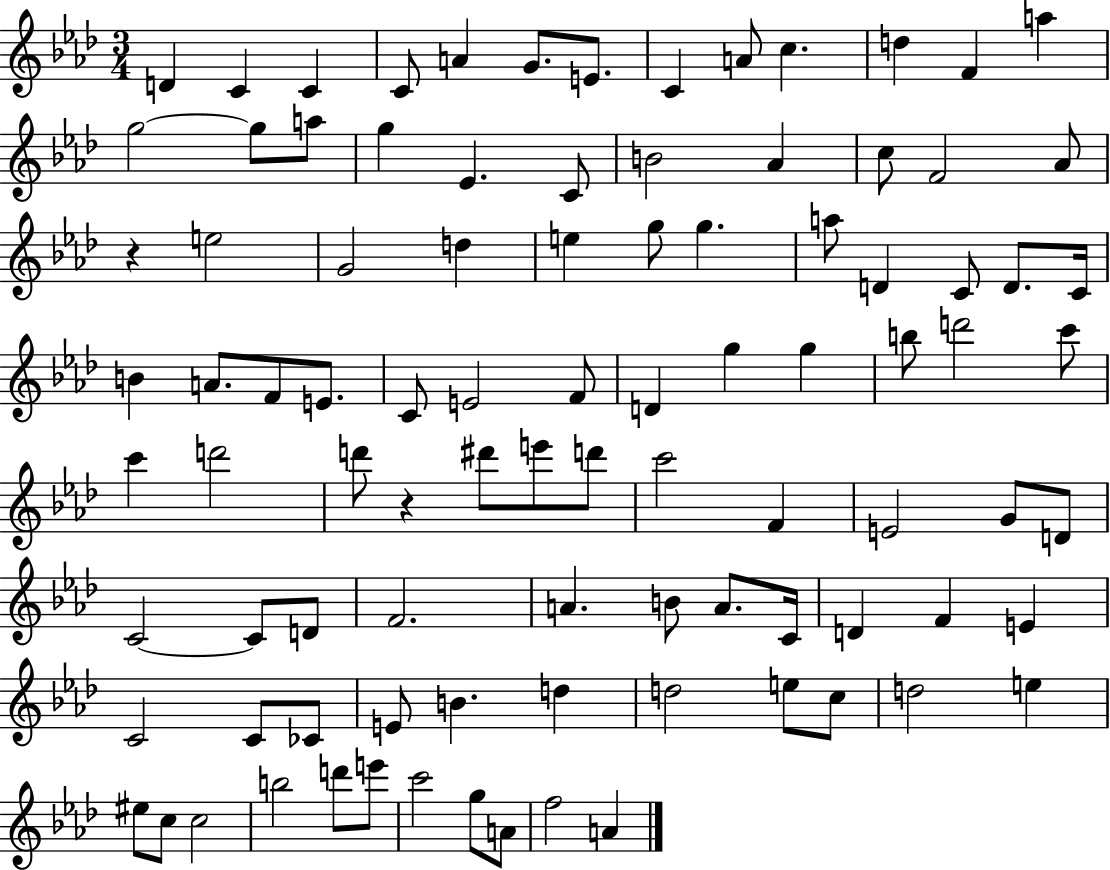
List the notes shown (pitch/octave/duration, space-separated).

D4/q C4/q C4/q C4/e A4/q G4/e. E4/e. C4/q A4/e C5/q. D5/q F4/q A5/q G5/h G5/e A5/e G5/q Eb4/q. C4/e B4/h Ab4/q C5/e F4/h Ab4/e R/q E5/h G4/h D5/q E5/q G5/e G5/q. A5/e D4/q C4/e D4/e. C4/s B4/q A4/e. F4/e E4/e. C4/e E4/h F4/e D4/q G5/q G5/q B5/e D6/h C6/e C6/q D6/h D6/e R/q D#6/e E6/e D6/e C6/h F4/q E4/h G4/e D4/e C4/h C4/e D4/e F4/h. A4/q. B4/e A4/e. C4/s D4/q F4/q E4/q C4/h C4/e Cb4/e E4/e B4/q. D5/q D5/h E5/e C5/e D5/h E5/q E#5/e C5/e C5/h B5/h D6/e E6/e C6/h G5/e A4/e F5/h A4/q